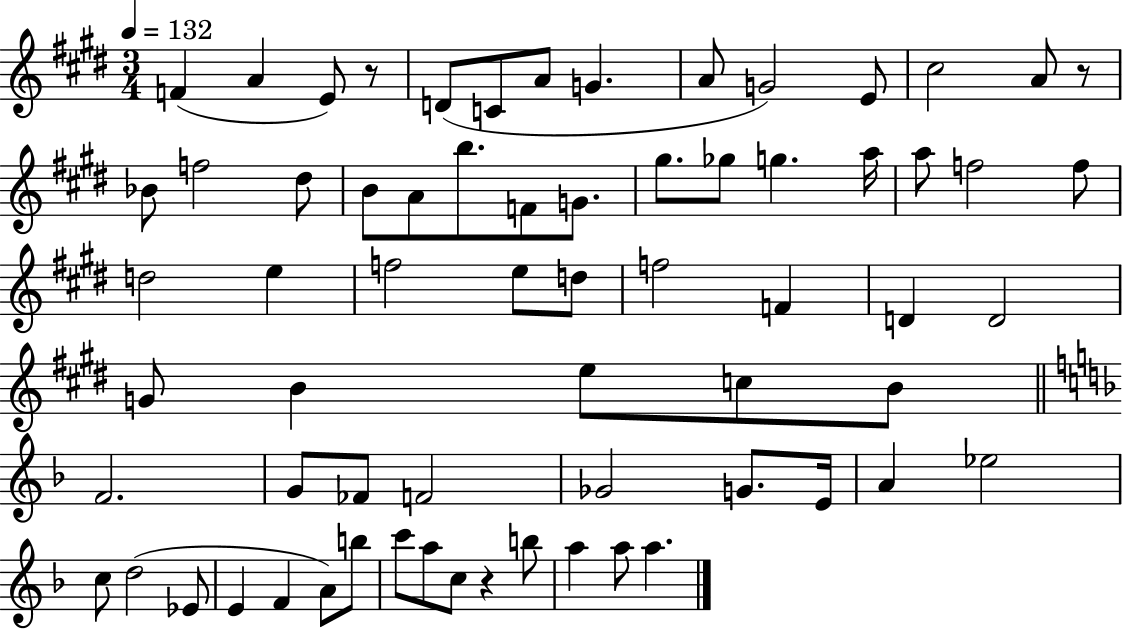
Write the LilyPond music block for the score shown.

{
  \clef treble
  \numericTimeSignature
  \time 3/4
  \key e \major
  \tempo 4 = 132
  f'4( a'4 e'8) r8 | d'8( c'8 a'8 g'4. | a'8 g'2) e'8 | cis''2 a'8 r8 | \break bes'8 f''2 dis''8 | b'8 a'8 b''8. f'8 g'8. | gis''8. ges''8 g''4. a''16 | a''8 f''2 f''8 | \break d''2 e''4 | f''2 e''8 d''8 | f''2 f'4 | d'4 d'2 | \break g'8 b'4 e''8 c''8 b'8 | \bar "||" \break \key f \major f'2. | g'8 fes'8 f'2 | ges'2 g'8. e'16 | a'4 ees''2 | \break c''8 d''2( ees'8 | e'4 f'4 a'8) b''8 | c'''8 a''8 c''8 r4 b''8 | a''4 a''8 a''4. | \break \bar "|."
}